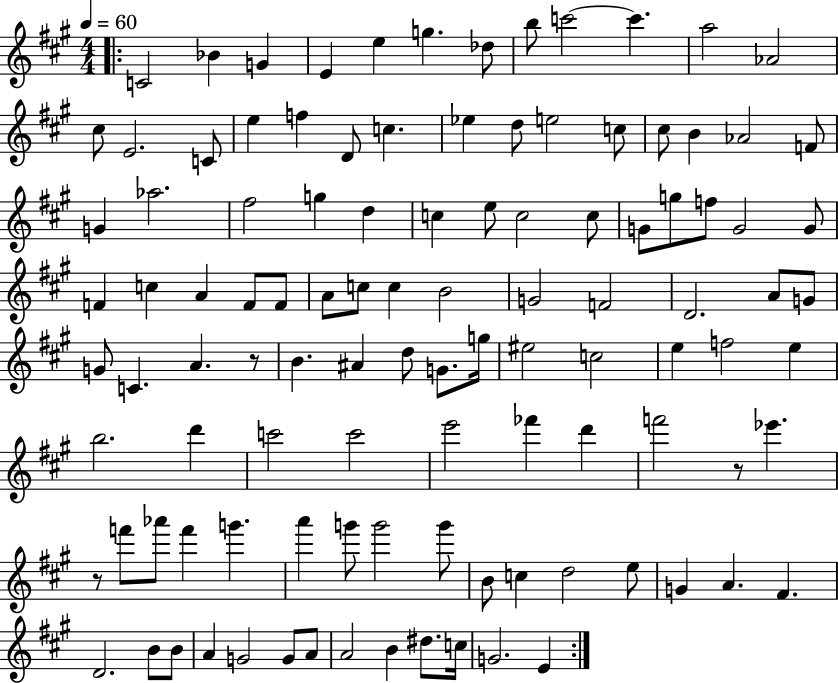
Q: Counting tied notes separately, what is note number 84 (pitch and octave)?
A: G6